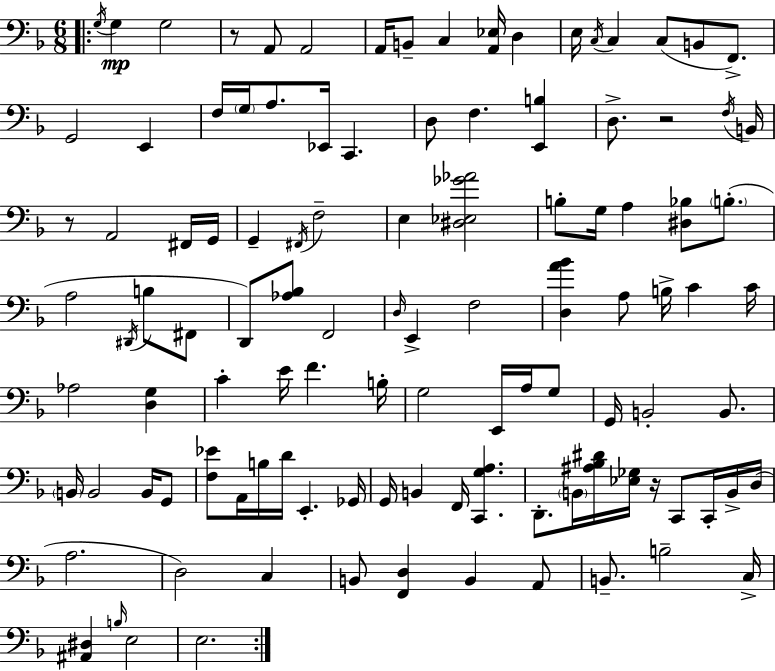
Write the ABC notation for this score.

X:1
T:
M:6/8
L:1/8
K:F clef=bass
|: {/G,/2} !mp!G,2 G,4 | z A,, A,,4 | A,,/2 !tenuto!=B,, C,2 [A,,_E,]/2 D,2 | E,/2 {/C,/2} C,2 (C, =B,, !accent!F,,3/2) |
G,,4 E,,2 | F,/2 G,/2 A,3/2 _E,,/2 C,,3 | D, F,3 [E,,=B,]2 | !accent!D,3/2 z4 {/F,/2} =B,,/2 |
z A,,4 ^F,,/2 G,,/2 | !tenuto!G,,2 {/^F,,/2} !tenuto!=F,4 | E,2 [^D,_E,_G_A]4 | .=B, G,/2 A,2 [^D,_B,] (.=B,3/2 |
A,4 {/^D,,/2} =B, ^F,, | D,,) [_A,B,] F,,4 | {D,/2} !accent!E,,2 F,4 | [D,AB]2 A, !accent!=B,/2 C2 C/2 |
_A,4 [D,G,]2 | .C2 E/2 F3 .=B,/2 | G,4 E,,/2 A,/2 G, | G,,/2 .=B,,4 =B,,3/2 |
=B,,/2 =B,,4 =B,,/2 G,, | [F,_E] A,,/2 =B,/2 D/2 .=E,,3 _G,,/2 | G,,/2 =B,,2 F,,/2 [C,,G,A,]3 | .D,,3/2 =B,,/2 [^A,_B,^D]/2 [_E,_G,]/2 z/2 C,, .C,,/2 !accent!=B,,/2 (=D,/2 |
A,6 | D,4) C,2 | =B,, [F,,D,]2 =B,,2 A,, | !tenuto!=B,,3/2 !tenuto!=B,4 !accent!C,/2 |
[^A,,^D,]2 {=B,/2} E,4 | E,6 :|